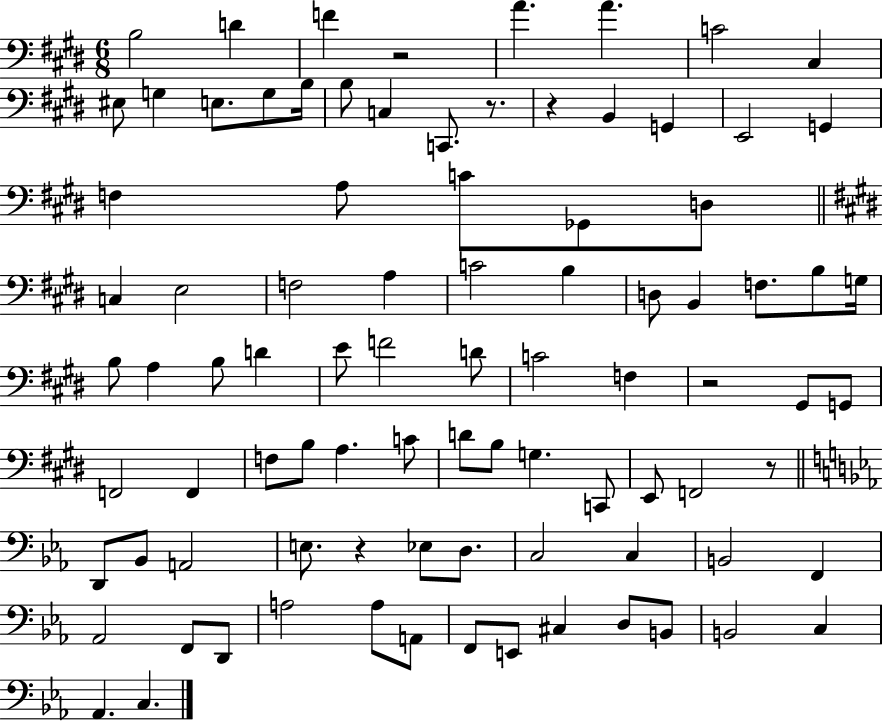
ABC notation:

X:1
T:
M:6/8
L:1/8
K:E clef=bass
B,4 =D2 | =F2 z4 | A3 A3 | =C4 ^C,2 |
^E, =G,2 =E,3/2 =G, B,/2 | B, =C,2 =C,,3/2 z3/2 | z2 B,,2 =G,,2 | E,,4 =G,,2 |
=F,2 A, =C _G,, =D, ||
K:E clef=bass
=C,2 E,4 | =F,4 A,2 | =C4 B,2 | =D, B,,2 =F,3/2 B, =G,/2 |
B, A,2 B, =D2 | E =F4 =D | =C4 =F,2 | z4 G,, =G,, |
=F,,4 =F,,2 | =F, B, A,3 =C | =D B, =G,3 =C,, | E,, =F,,4 z ||
K:Cm clef=bass
D,, B,, =A,,4 | =E,3/2 z2 _E, D,3/2 | C,4 C,2 | =B,,4 F,,2 |
A,,4 F,, D,, | =A,4 =A, =A,, | F,, =E,, ^C,2 D, =B,, | =B,,4 C,2 |
A,,3 C,3 |]